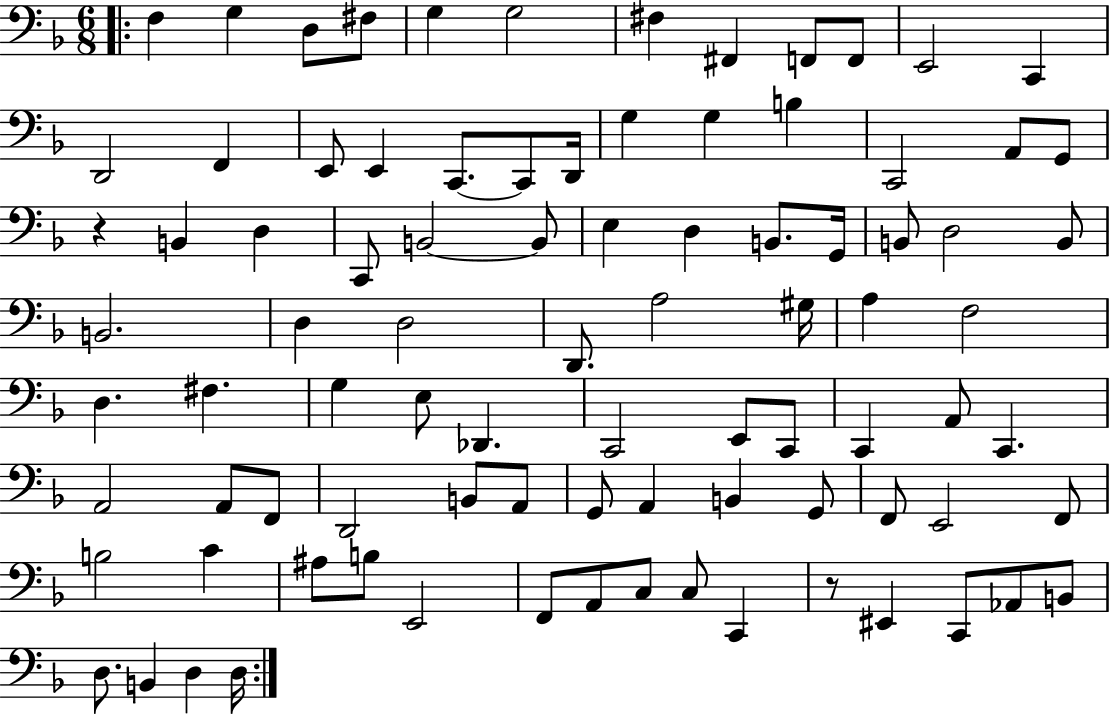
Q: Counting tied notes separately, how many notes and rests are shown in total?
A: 89